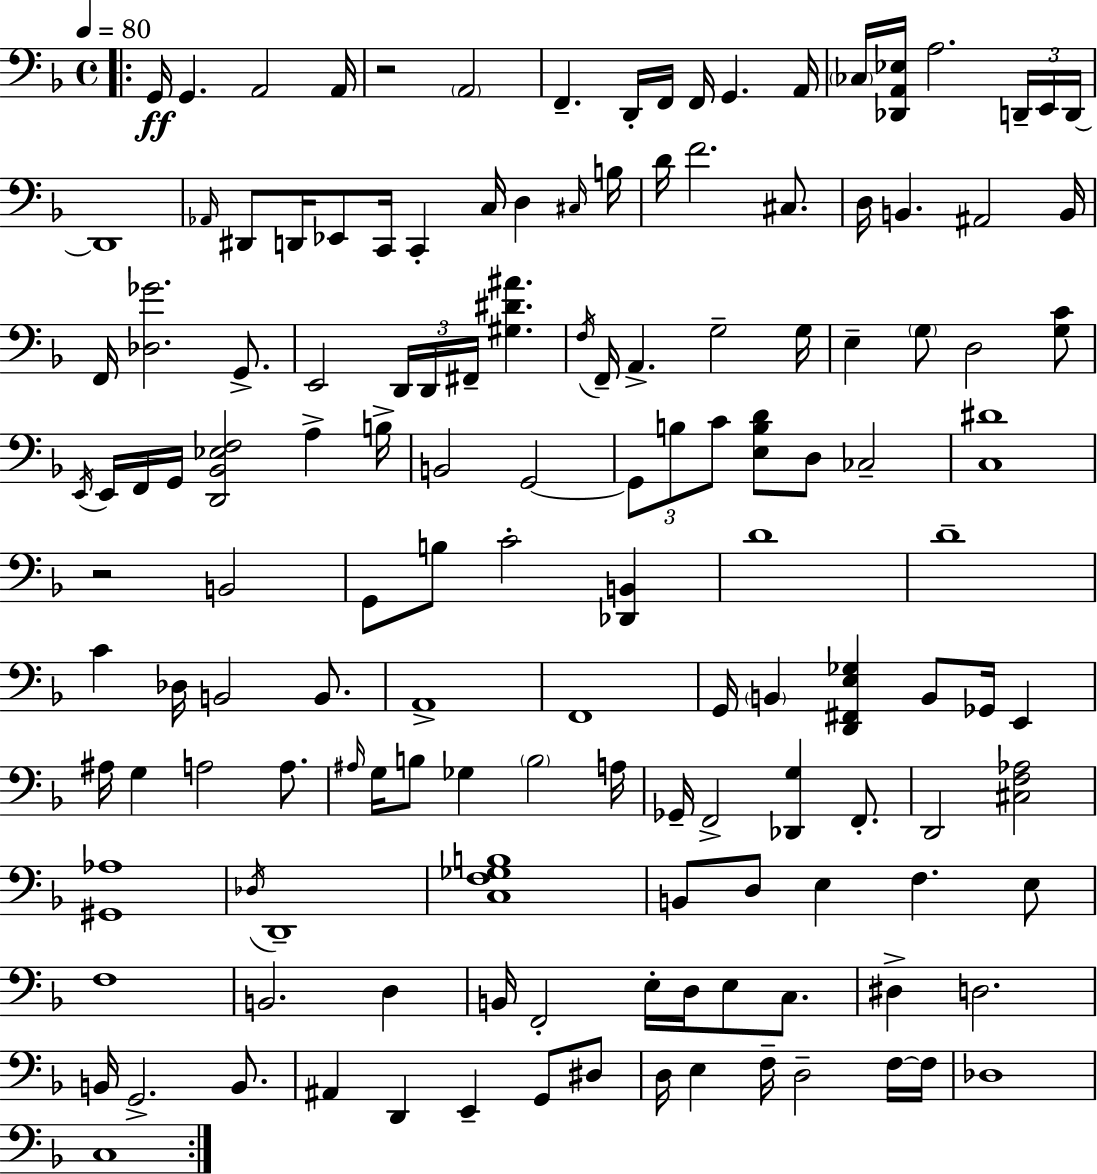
{
  \clef bass
  \time 4/4
  \defaultTimeSignature
  \key f \major
  \tempo 4 = 80
  \repeat volta 2 { \bar ".|:" g,16\ff g,4. a,2 a,16 | r2 \parenthesize a,2 | f,4.-- d,16-. f,16 f,16 g,4. a,16 | \parenthesize ces16 <des, a, ees>16 a2. \tuplet 3/2 { d,16-- e,16 d,16~ } | \break d,1 | \grace { aes,16 } dis,8 d,16 ees,8 c,16 c,4-. c16 d4 \grace { cis16 } b16 | d'16 f'2. cis8. | d16 b,4. ais,2 b,16 | \break f,16 <des ges'>2. g,8.-> | e,2 \tuplet 3/2 { d,16 d,16 fis,16-- } <gis dis' ais'>4. | \acciaccatura { f16 } f,16-- a,4.-> g2-- g16 | e4-- \parenthesize g8 d2 <g c'>8 | \break \acciaccatura { e,16 } e,16 f,16 g,16 <d, bes, ees f>2 a4-> b16-> | b,2 g,2~ | \tuplet 3/2 { g,8 b8 c'8 } <e b d'>8 d8 ces2-- | <c dis'>1 | \break r2 b,2 | g,8 b8 c'2-. <des, b,>4 | d'1 | d'1-- | \break c'4 des16 b,2 b,8. | a,1-> | f,1 | g,16 \parenthesize b,4 <d, fis, e ges>4 b,8 ges,16 e,4 | \break ais16 g4 a2 a8. | \grace { ais16 } g16 b8 ges4 \parenthesize b2 a16 | ges,16-- f,2-> <des, g>4 f,8.-. | d,2 <cis f aes>2 | \break <gis, aes>1 | \acciaccatura { des16 } d,1-- | <c f ges b>1 | b,8 d8 e4 f4. e8 | \break f1 | b,2. d4 | b,16 f,2-. e16-. d16 e8 c8. | dis4-> d2. | \break b,16 g,2.-> b,8. | ais,4 d,4 e,4-- g,8 dis8 | d16 e4 f16-- d2-- f16~ f16 | des1 | \break c1 | }
}